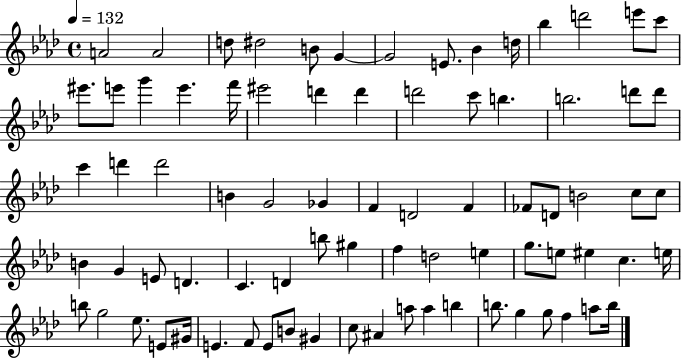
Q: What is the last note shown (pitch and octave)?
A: B5